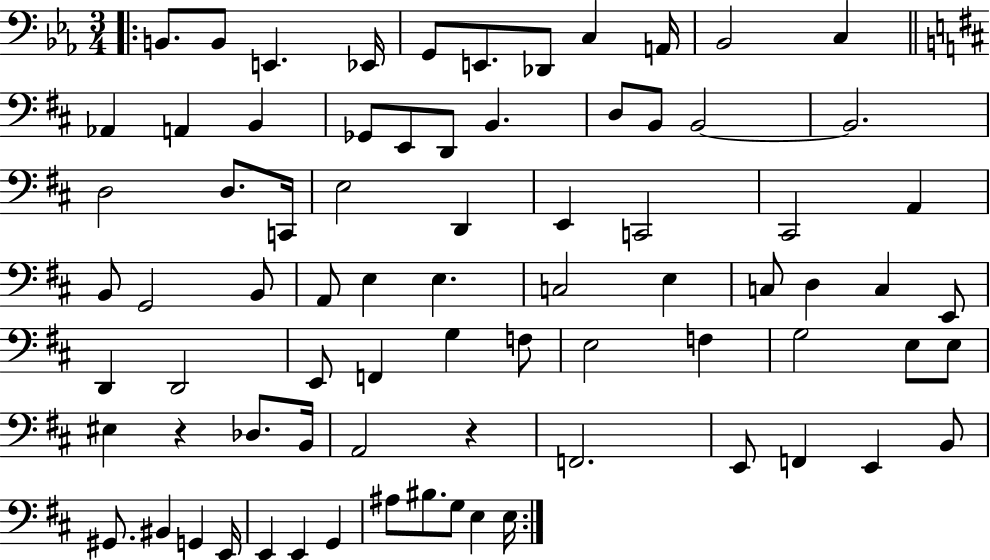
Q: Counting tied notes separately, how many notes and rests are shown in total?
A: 77